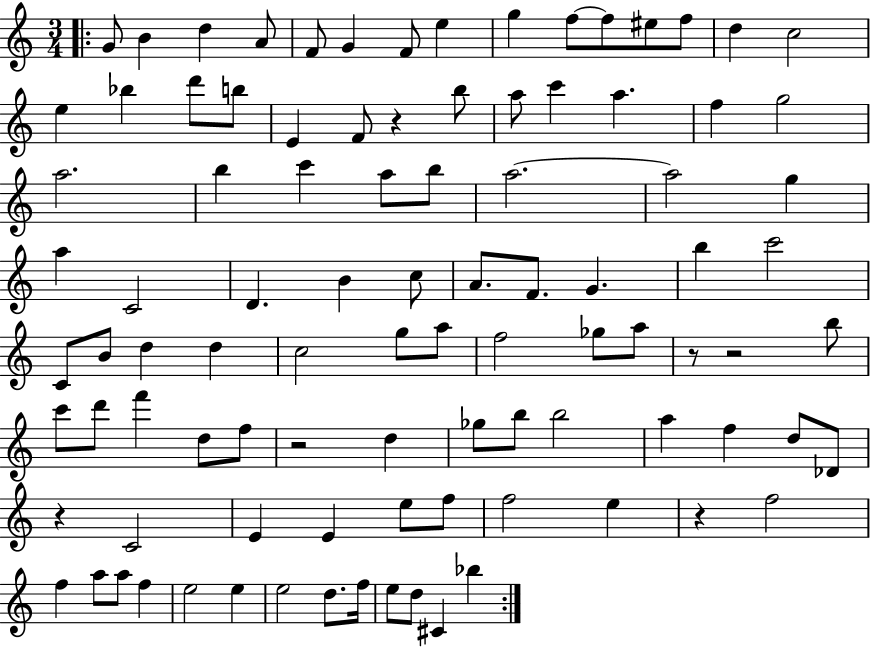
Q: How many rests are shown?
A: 6